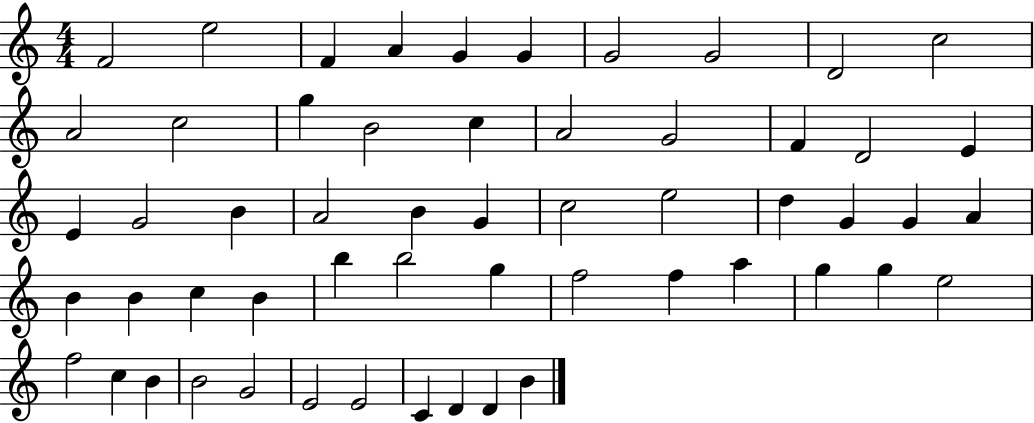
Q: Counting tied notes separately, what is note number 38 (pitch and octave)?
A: B5